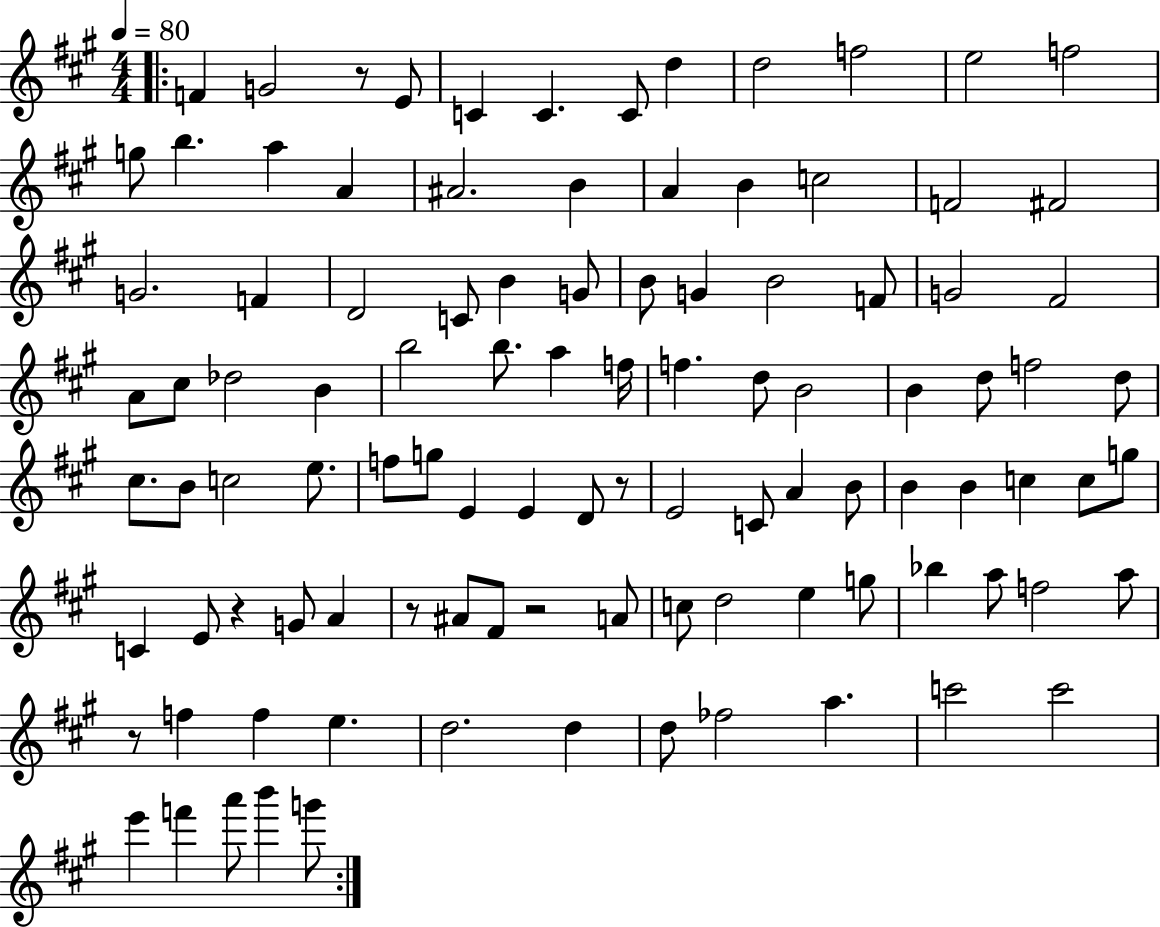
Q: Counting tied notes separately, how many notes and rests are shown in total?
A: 103